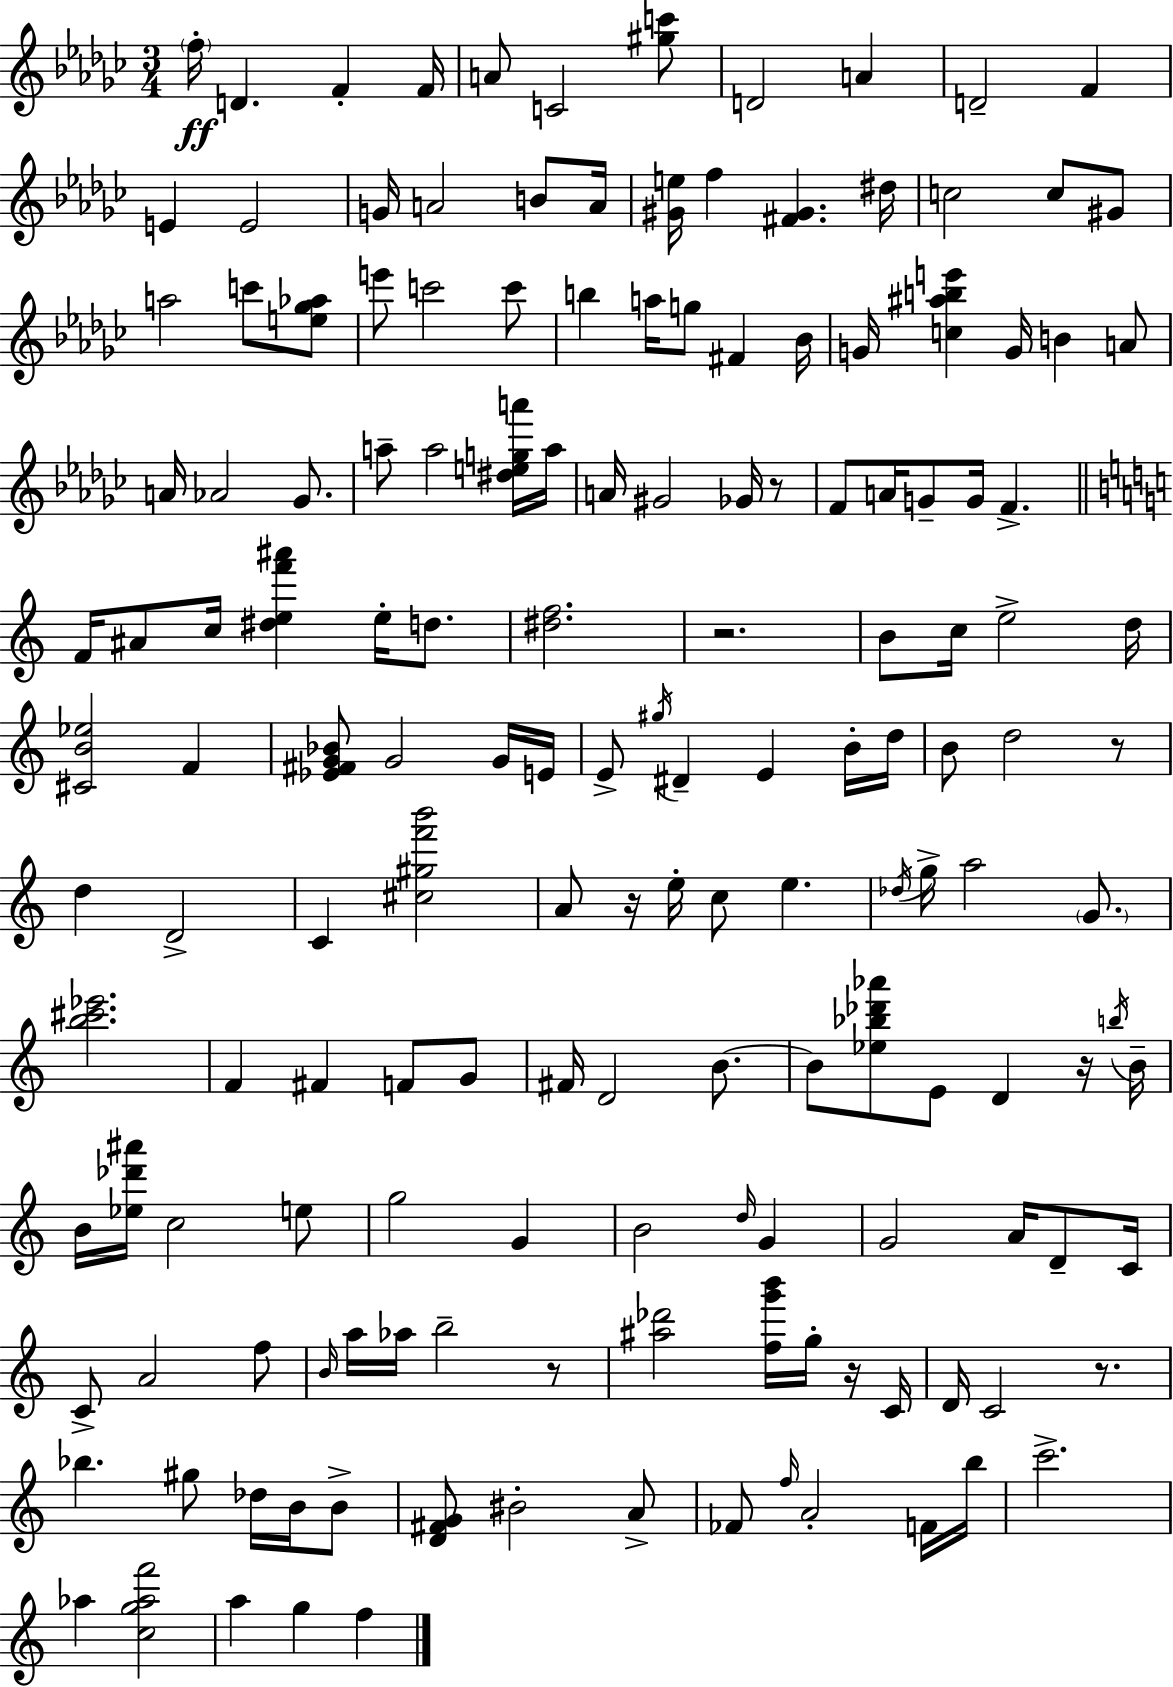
X:1
T:
M:3/4
L:1/8
K:Ebm
!ff!.f/2 =D3 .F2 F/2 | =A =C4 [^g=c'] | =D4 =A2 | !tenuto!=D4 F2 |
=E2 =E4 | =G/2 =A4 =B =A/2 | [^G=e]/2 f2 [^F^G]3 ^d/2 | =c4 =c ^G |
=a4 =c' [=eg_a] | =e' =c'4 =c' | =b2 =a/2 =g ^F2 _B/2 | =G/2 [=c^a=b=e']2 =G/2 =B2 =A |
=A/2 _A4 G3/2 | !tenuto!=a =a4 [^d=e=g=a']/2 =a/2 | =A/2 ^G4 _G/2 z | F =A/2 !tenuto!=G =G/2 !accent!F3 ||
K:Am
F/2 ^A c/2 [^def'^a']2 .e/2 =d3/2 | [^df]6 | z6 | B c/2 !accent!e4 d/2 |
[^CB_e]4 F2 | [_E^FG_B] G4 G/2 =E/2 | !accent!E {/^g/2} !tenuto!^D2 E2 .B/2 =d/2 | B d4 z |
d2 !accent!D4 | C2 [^c^gf'b']4 | A z/2 .e/2 c e3 | {/_d/2} !accent!g/2 a4 G3/2 |
[b^c'_e']6 | F2 ^F2 =F G | ^F/2 D4 B3/2- | B [_e_b_d'_a'] =E =D2 z/2 {/=b/2} !tenuto!=B/2 |
B/2 [_e_d'^a']/2 c4 =e | g4 G2 | B4 {d/2} G2 | G4 A/2 !tenuto!D C/2 |
!accent!C A4 f | {B/2} a/2 _a/2 !tenuto!b4 z | [^a_d']4 [fg'b']/2 .g/2 z/2 C/2 | D/2 C4 z3/2 |
_b3 ^g _d/2 =B/2 !accent!=B | [D^FG] .^B4 !accent!A | _F {=f/2} .A4 =F/2 b/2 | !accent!c'6 |
_a2 [cg_af']4 | a2 g2 f2 |]